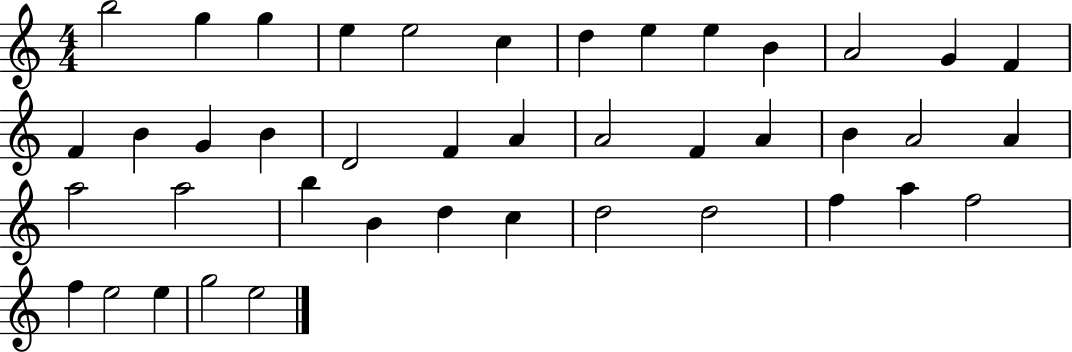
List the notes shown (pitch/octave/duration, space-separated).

B5/h G5/q G5/q E5/q E5/h C5/q D5/q E5/q E5/q B4/q A4/h G4/q F4/q F4/q B4/q G4/q B4/q D4/h F4/q A4/q A4/h F4/q A4/q B4/q A4/h A4/q A5/h A5/h B5/q B4/q D5/q C5/q D5/h D5/h F5/q A5/q F5/h F5/q E5/h E5/q G5/h E5/h